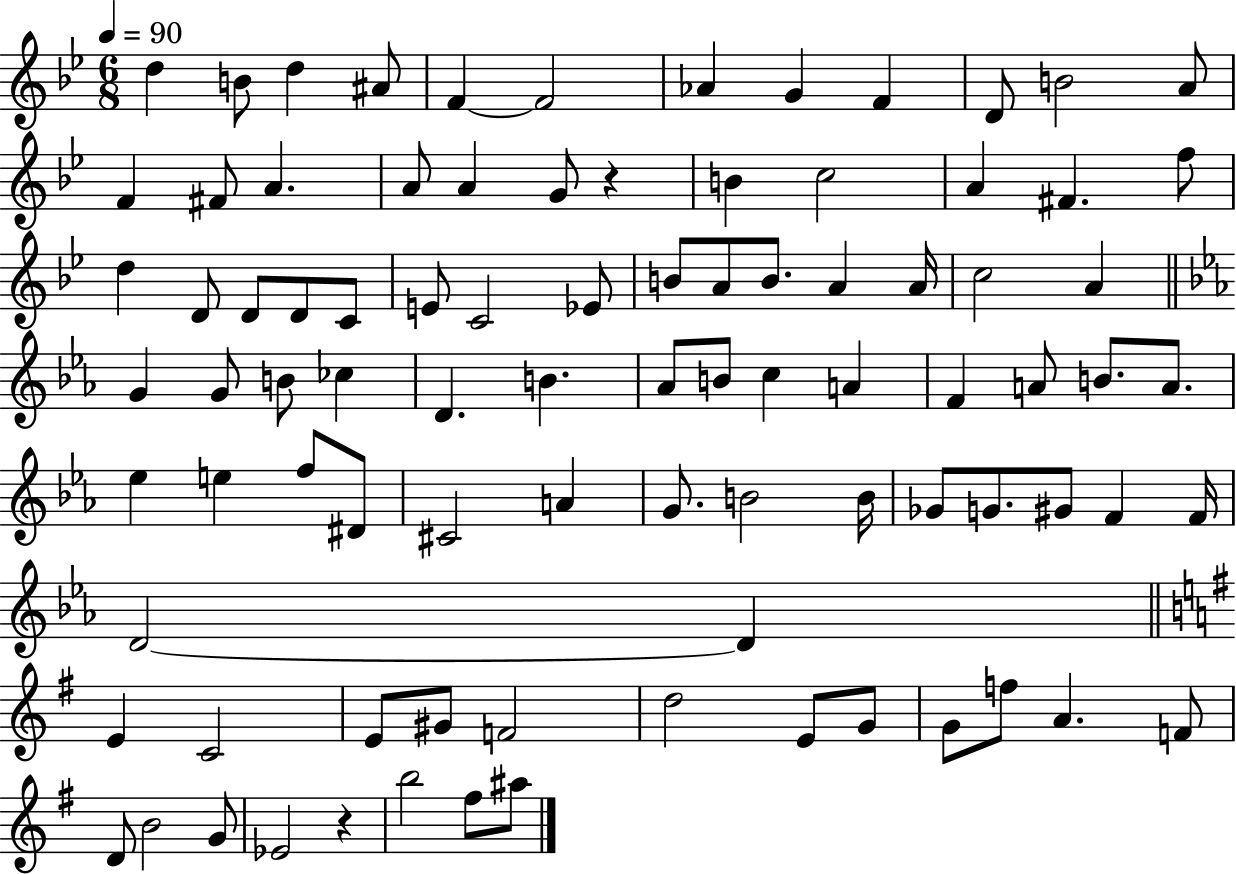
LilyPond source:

{
  \clef treble
  \numericTimeSignature
  \time 6/8
  \key bes \major
  \tempo 4 = 90
  d''4 b'8 d''4 ais'8 | f'4~ f'2 | aes'4 g'4 f'4 | d'8 b'2 a'8 | \break f'4 fis'8 a'4. | a'8 a'4 g'8 r4 | b'4 c''2 | a'4 fis'4. f''8 | \break d''4 d'8 d'8 d'8 c'8 | e'8 c'2 ees'8 | b'8 a'8 b'8. a'4 a'16 | c''2 a'4 | \break \bar "||" \break \key ees \major g'4 g'8 b'8 ces''4 | d'4. b'4. | aes'8 b'8 c''4 a'4 | f'4 a'8 b'8. a'8. | \break ees''4 e''4 f''8 dis'8 | cis'2 a'4 | g'8. b'2 b'16 | ges'8 g'8. gis'8 f'4 f'16 | \break d'2~ d'4 | \bar "||" \break \key g \major e'4 c'2 | e'8 gis'8 f'2 | d''2 e'8 g'8 | g'8 f''8 a'4. f'8 | \break d'8 b'2 g'8 | ees'2 r4 | b''2 fis''8 ais''8 | \bar "|."
}